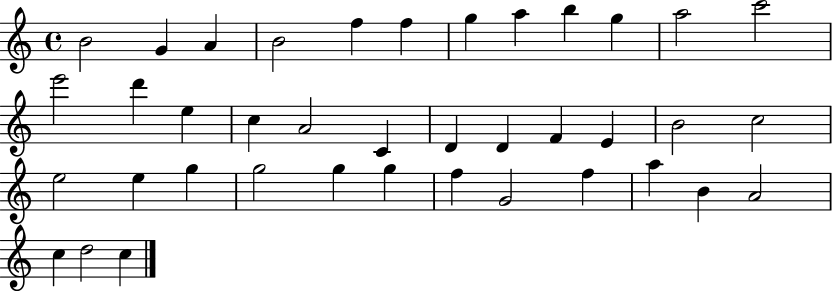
B4/h G4/q A4/q B4/h F5/q F5/q G5/q A5/q B5/q G5/q A5/h C6/h E6/h D6/q E5/q C5/q A4/h C4/q D4/q D4/q F4/q E4/q B4/h C5/h E5/h E5/q G5/q G5/h G5/q G5/q F5/q G4/h F5/q A5/q B4/q A4/h C5/q D5/h C5/q